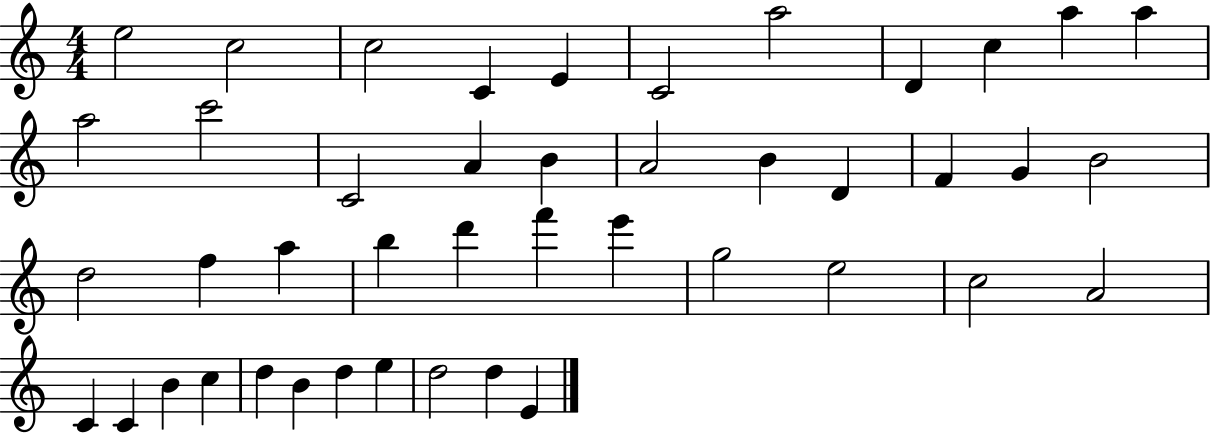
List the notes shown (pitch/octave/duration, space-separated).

E5/h C5/h C5/h C4/q E4/q C4/h A5/h D4/q C5/q A5/q A5/q A5/h C6/h C4/h A4/q B4/q A4/h B4/q D4/q F4/q G4/q B4/h D5/h F5/q A5/q B5/q D6/q F6/q E6/q G5/h E5/h C5/h A4/h C4/q C4/q B4/q C5/q D5/q B4/q D5/q E5/q D5/h D5/q E4/q